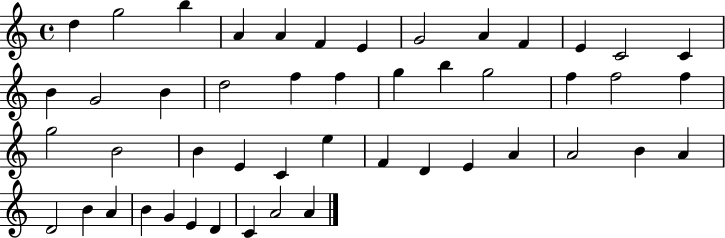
{
  \clef treble
  \time 4/4
  \defaultTimeSignature
  \key c \major
  d''4 g''2 b''4 | a'4 a'4 f'4 e'4 | g'2 a'4 f'4 | e'4 c'2 c'4 | \break b'4 g'2 b'4 | d''2 f''4 f''4 | g''4 b''4 g''2 | f''4 f''2 f''4 | \break g''2 b'2 | b'4 e'4 c'4 e''4 | f'4 d'4 e'4 a'4 | a'2 b'4 a'4 | \break d'2 b'4 a'4 | b'4 g'4 e'4 d'4 | c'4 a'2 a'4 | \bar "|."
}